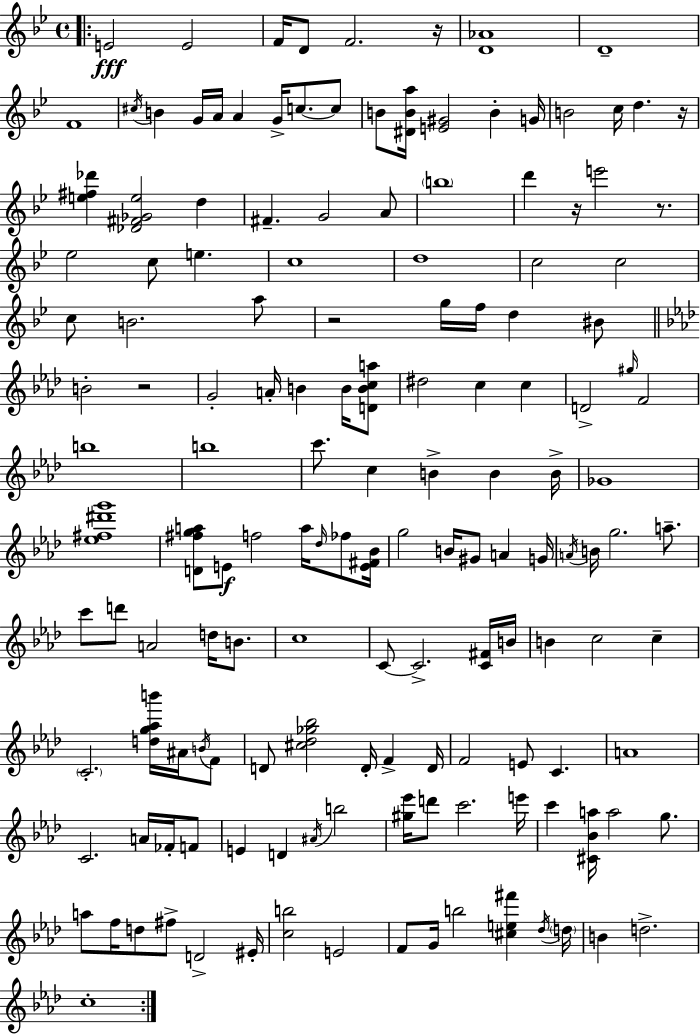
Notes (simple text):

E4/h E4/h F4/s D4/e F4/h. R/s [D4,Ab4]/w D4/w F4/w {C#5/s} B4/q G4/s A4/s A4/q G4/s C5/e. C5/e B4/e [D#4,B4,A5]/s [E4,G#4]/h B4/q G4/s B4/h C5/s D5/q. R/s [E5,F#5,Db6]/q [Db4,F#4,Gb4,E5]/h D5/q F#4/q. G4/h A4/e B5/w D6/q R/s E6/h R/e. Eb5/h C5/e E5/q. C5/w D5/w C5/h C5/h C5/e B4/h. A5/e R/h G5/s F5/s D5/q B#4/e B4/h R/h G4/h A4/s B4/q B4/s [D4,B4,C5,A5]/e D#5/h C5/q C5/q D4/h {G#5/s} F4/h B5/w B5/w C6/e. C5/q B4/q B4/q B4/s Gb4/w [Eb5,F#5,D#6,G6]/w [D4,F#5,G5,A5]/e E4/e F5/h A5/s {Db5/s} Fb5/e [E4,F#4,Bb4]/s G5/h B4/s G#4/e A4/q G4/s {A4/s} B4/s G5/h. A5/e. C6/e D6/e A4/h D5/s B4/e. C5/w C4/e C4/h. [C4,F#4]/s B4/s B4/q C5/h C5/q C4/h. [D5,G5,Ab5,B6]/s A#4/s {B4/s} F4/e D4/e [C#5,Db5,Gb5,Bb5]/h D4/s F4/q D4/s F4/h E4/e C4/q. A4/w C4/h. A4/s Fb4/s F4/e E4/q D4/q {A#4/s} B5/h [G#5,Eb6]/s D6/e C6/h. E6/s C6/q [C#4,Bb4,A5]/s A5/h G5/e. A5/e F5/s D5/e F#5/e D4/h E#4/s [C5,B5]/h E4/h F4/e G4/s B5/h [C#5,E5,F#6]/q {Db5/s} D5/s B4/q D5/h. C5/w